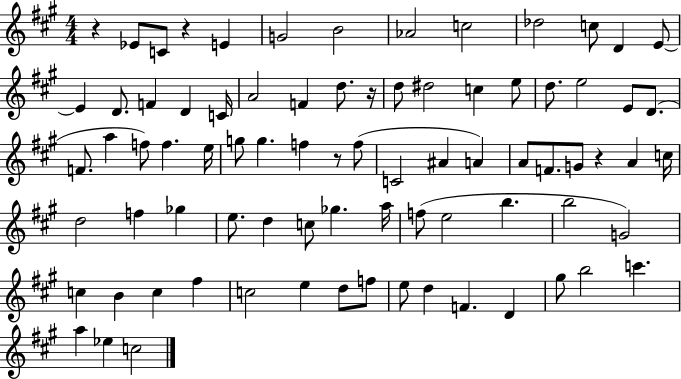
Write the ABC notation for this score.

X:1
T:
M:4/4
L:1/8
K:A
z2 _E =C z2 =E2 | =G4 B4 | _A4 =c4 | _d4 =c =D2 E- |
E2 D3/2 =F2 D2 =C/2 | A4 =F2 d3/2 z/2 | d ^d4 =c2 e | d3/2 e4 E (D3/2 |
=F3/2 a2 =f) =f3 e/2 | =g =g3 =f2 z (=f | =C4 ^A2 =A2) | A =F3/2 =G z2 A2 =c/2 |
d4 =f2 _g2 | e3/2 d2 =c _g3 a/2 | (=f e4 b3 | b4 =G4) |
=c2 B2 =c2 f2 | =c4 e2 d =f | e d2 =F3 D2 | g b4 =c'3 |
a2 _e2 =c4 |]